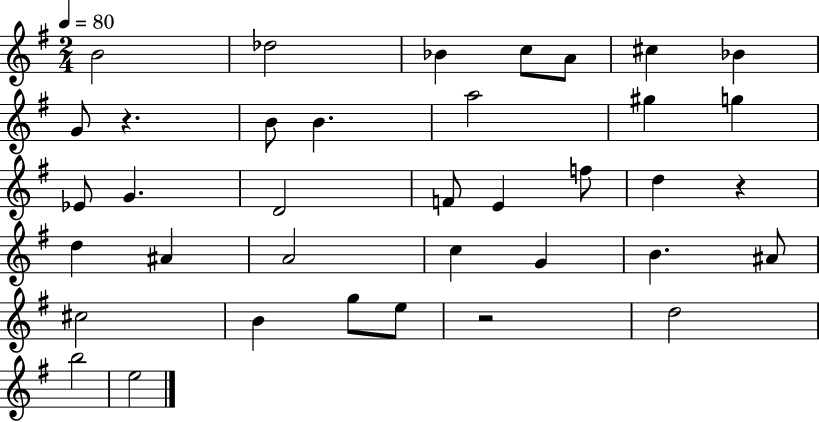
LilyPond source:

{
  \clef treble
  \numericTimeSignature
  \time 2/4
  \key g \major
  \tempo 4 = 80
  b'2 | des''2 | bes'4 c''8 a'8 | cis''4 bes'4 | \break g'8 r4. | b'8 b'4. | a''2 | gis''4 g''4 | \break ees'8 g'4. | d'2 | f'8 e'4 f''8 | d''4 r4 | \break d''4 ais'4 | a'2 | c''4 g'4 | b'4. ais'8 | \break cis''2 | b'4 g''8 e''8 | r2 | d''2 | \break b''2 | e''2 | \bar "|."
}